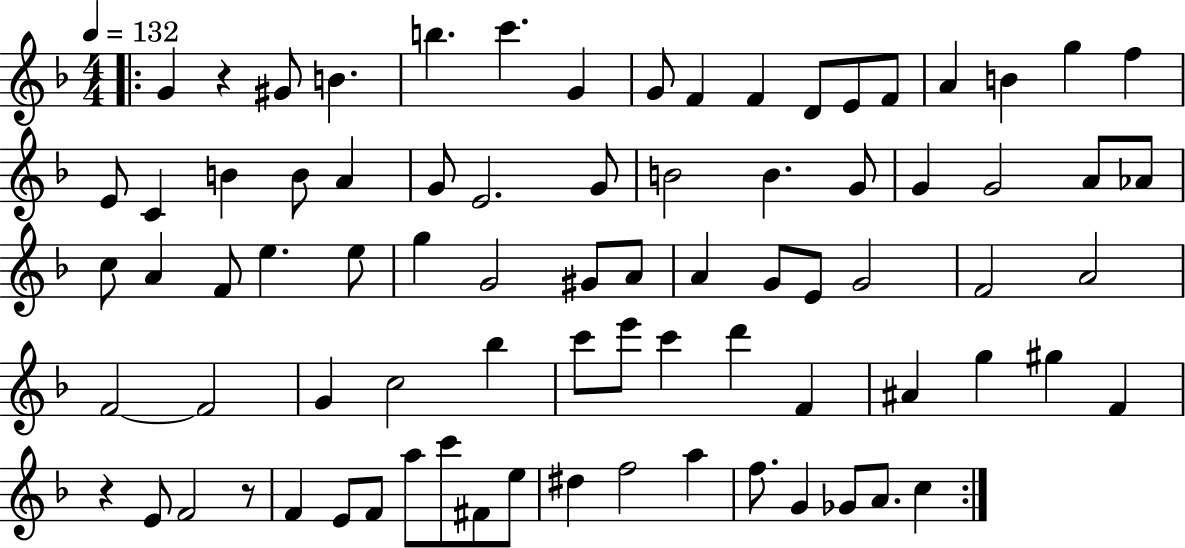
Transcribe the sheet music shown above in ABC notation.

X:1
T:
M:4/4
L:1/8
Q:1/4=132
K:F
|: G2 z2 ^G =B3 | =b3 c'3 G2 | G F2 F2 D E F | A2 =B2 g2 f2 |
E C2 =B2 =B A2 | G E6 G | =B4 =B3 G | G2 G4 A _A |
c A2 F e3 e | g2 G4 ^G A | A2 G E G4 | F4 A4 |
F4- F4 | G2 c4 b2 | c' e' c'2 d'2 F2 | ^A2 g2 ^g2 F2 |
z2 E F4 z | F2 E F a c' ^F e | ^d2 f4 a2 | f3/2 G2 _G A3/2 c2 :|